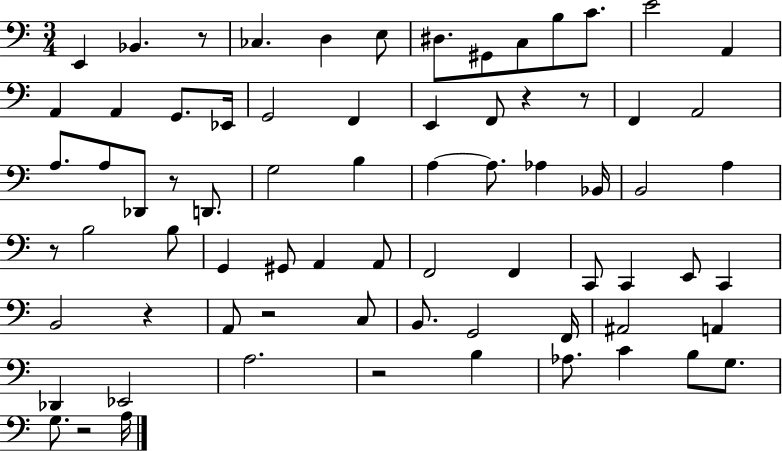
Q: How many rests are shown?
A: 9